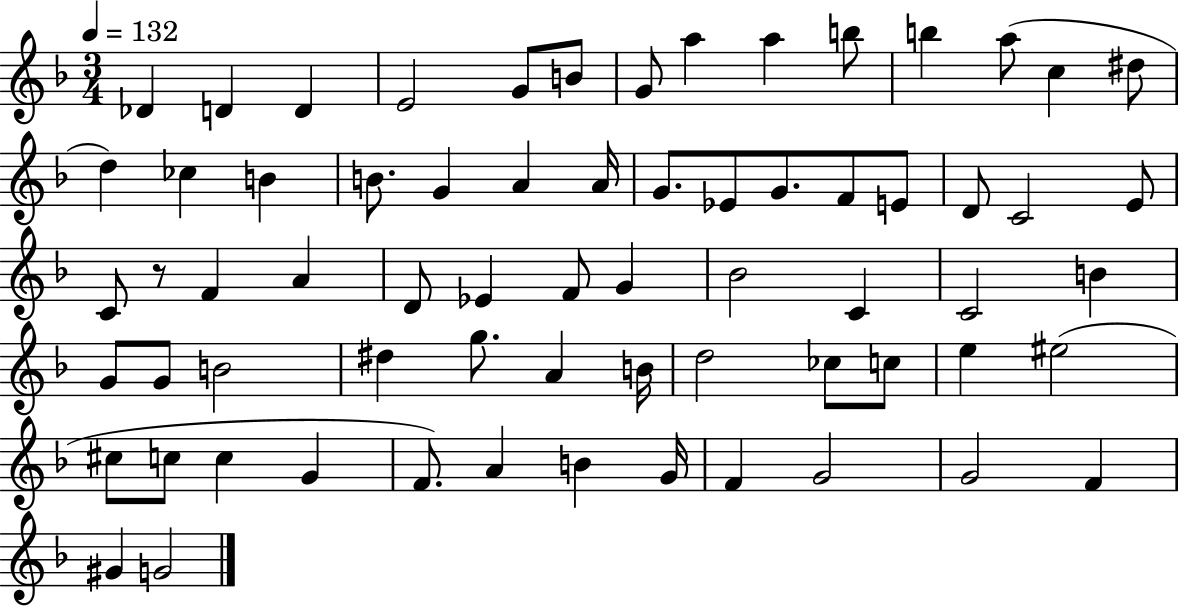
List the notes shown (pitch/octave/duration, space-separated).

Db4/q D4/q D4/q E4/h G4/e B4/e G4/e A5/q A5/q B5/e B5/q A5/e C5/q D#5/e D5/q Cb5/q B4/q B4/e. G4/q A4/q A4/s G4/e. Eb4/e G4/e. F4/e E4/e D4/e C4/h E4/e C4/e R/e F4/q A4/q D4/e Eb4/q F4/e G4/q Bb4/h C4/q C4/h B4/q G4/e G4/e B4/h D#5/q G5/e. A4/q B4/s D5/h Cb5/e C5/e E5/q E#5/h C#5/e C5/e C5/q G4/q F4/e. A4/q B4/q G4/s F4/q G4/h G4/h F4/q G#4/q G4/h